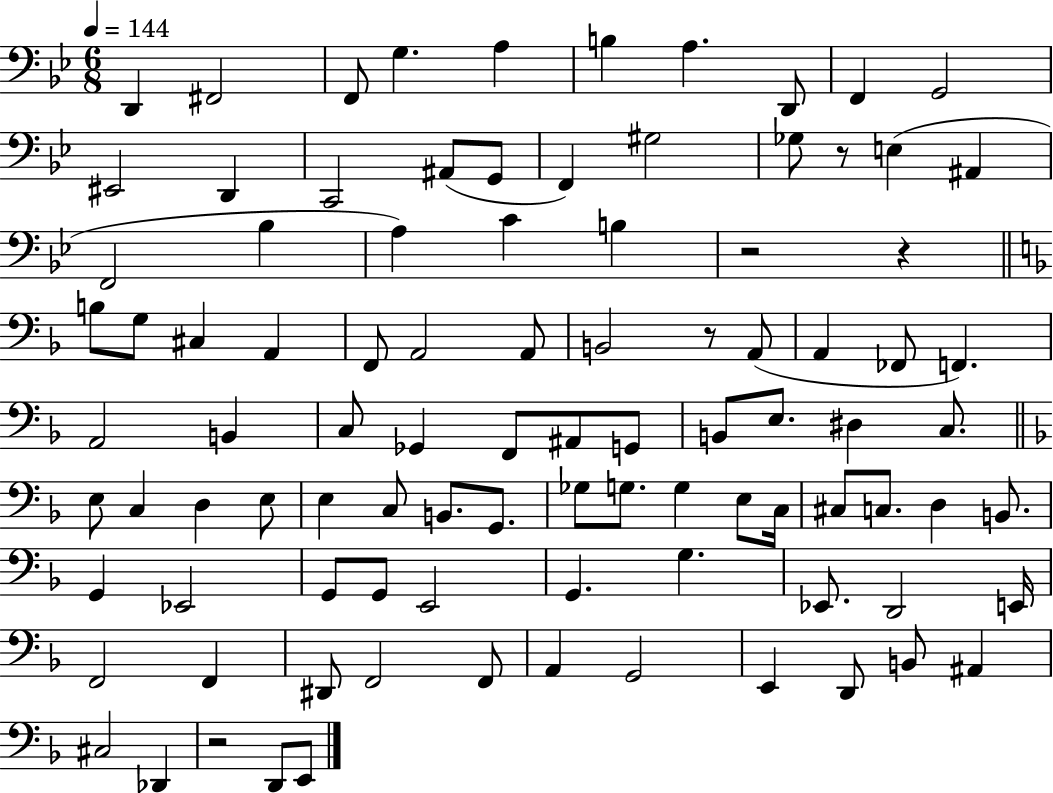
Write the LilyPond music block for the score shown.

{
  \clef bass
  \numericTimeSignature
  \time 6/8
  \key bes \major
  \tempo 4 = 144
  d,4 fis,2 | f,8 g4. a4 | b4 a4. d,8 | f,4 g,2 | \break eis,2 d,4 | c,2 ais,8( g,8 | f,4) gis2 | ges8 r8 e4( ais,4 | \break f,2 bes4 | a4) c'4 b4 | r2 r4 | \bar "||" \break \key f \major b8 g8 cis4 a,4 | f,8 a,2 a,8 | b,2 r8 a,8( | a,4 fes,8 f,4.) | \break a,2 b,4 | c8 ges,4 f,8 ais,8 g,8 | b,8 e8. dis4 c8. | \bar "||" \break \key d \minor e8 c4 d4 e8 | e4 c8 b,8. g,8. | ges8 g8. g4 e8 c16 | cis8 c8. d4 b,8. | \break g,4 ees,2 | g,8 g,8 e,2 | g,4. g4. | ees,8. d,2 e,16 | \break f,2 f,4 | dis,8 f,2 f,8 | a,4 g,2 | e,4 d,8 b,8 ais,4 | \break cis2 des,4 | r2 d,8 e,8 | \bar "|."
}